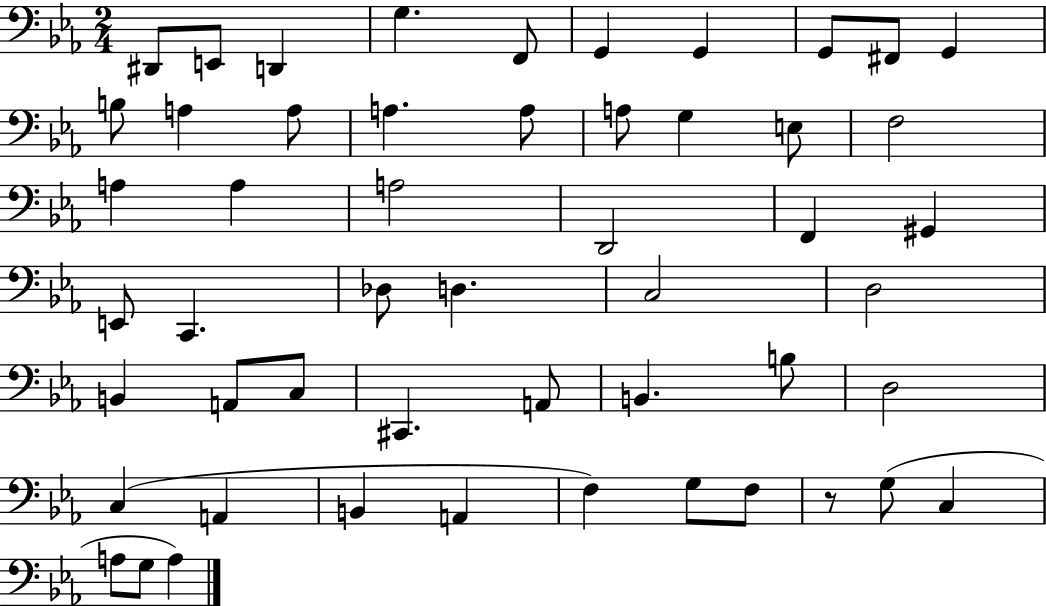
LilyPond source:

{
  \clef bass
  \numericTimeSignature
  \time 2/4
  \key ees \major
  dis,8 e,8 d,4 | g4. f,8 | g,4 g,4 | g,8 fis,8 g,4 | \break b8 a4 a8 | a4. a8 | a8 g4 e8 | f2 | \break a4 a4 | a2 | d,2 | f,4 gis,4 | \break e,8 c,4. | des8 d4. | c2 | d2 | \break b,4 a,8 c8 | cis,4. a,8 | b,4. b8 | d2 | \break c4( a,4 | b,4 a,4 | f4) g8 f8 | r8 g8( c4 | \break a8 g8 a4) | \bar "|."
}